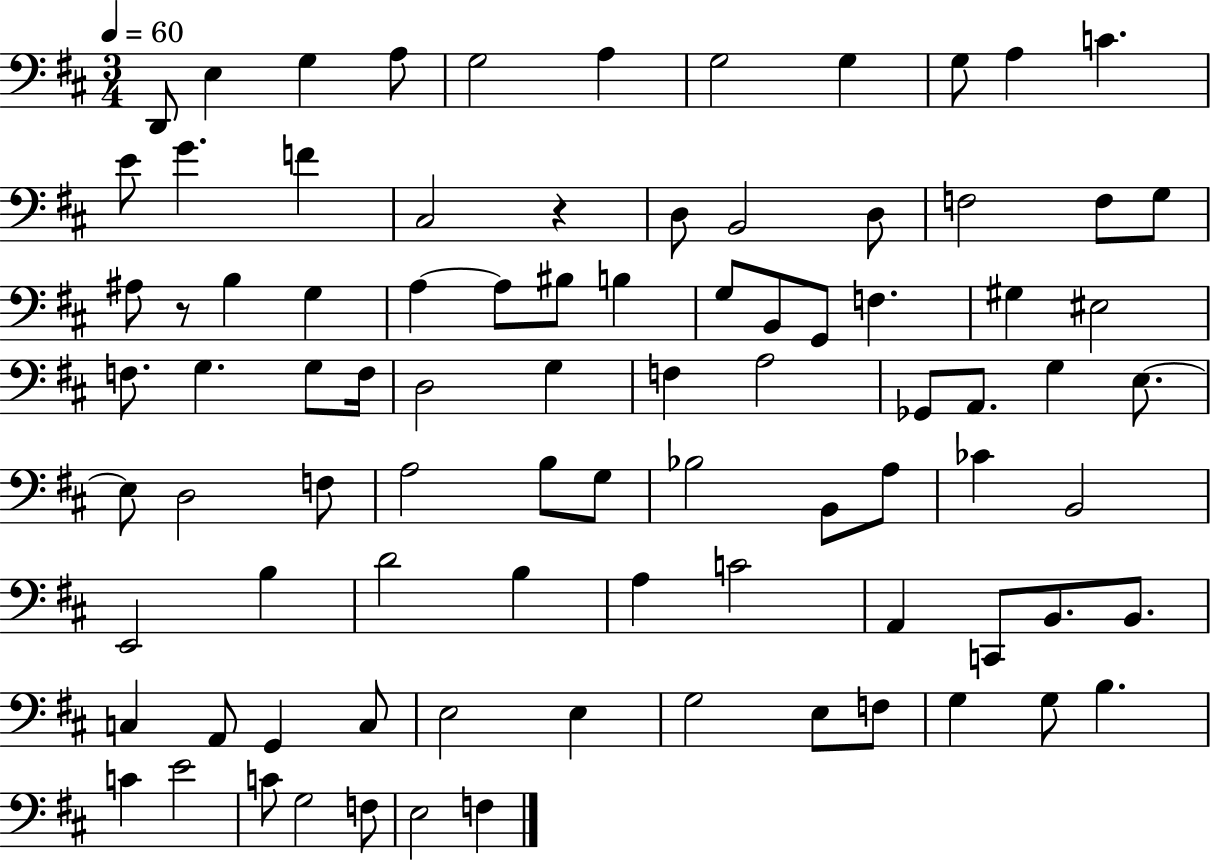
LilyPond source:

{
  \clef bass
  \numericTimeSignature
  \time 3/4
  \key d \major
  \tempo 4 = 60
  d,8 e4 g4 a8 | g2 a4 | g2 g4 | g8 a4 c'4. | \break e'8 g'4. f'4 | cis2 r4 | d8 b,2 d8 | f2 f8 g8 | \break ais8 r8 b4 g4 | a4~ a8 bis8 b4 | g8 b,8 g,8 f4. | gis4 eis2 | \break f8. g4. g8 f16 | d2 g4 | f4 a2 | ges,8 a,8. g4 e8.~ | \break e8 d2 f8 | a2 b8 g8 | bes2 b,8 a8 | ces'4 b,2 | \break e,2 b4 | d'2 b4 | a4 c'2 | a,4 c,8 b,8. b,8. | \break c4 a,8 g,4 c8 | e2 e4 | g2 e8 f8 | g4 g8 b4. | \break c'4 e'2 | c'8 g2 f8 | e2 f4 | \bar "|."
}